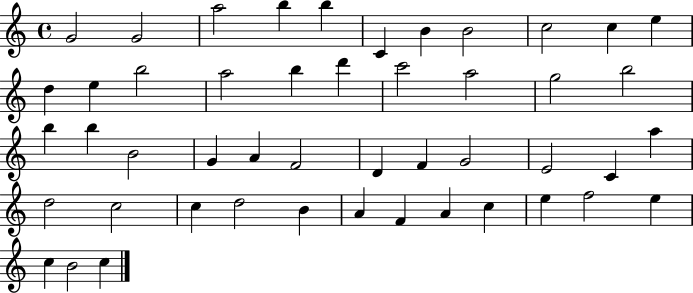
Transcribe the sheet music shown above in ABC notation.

X:1
T:
M:C
L:1/8
K:C
G4 G4 | a4 b2 b2 | C2 B2 B4 | c4 c2 e2 |
d2 e2 b4 | a4 b2 d'2 | c'4 a4 | g4 b4 |
b2 b2 B4 | G2 A2 F4 | D2 F2 G4 | E4 C2 a2 |
d4 c4 | c2 d4 B2 | A2 F2 A2 c2 | e2 f4 e2 |
c2 B4 c2 |]